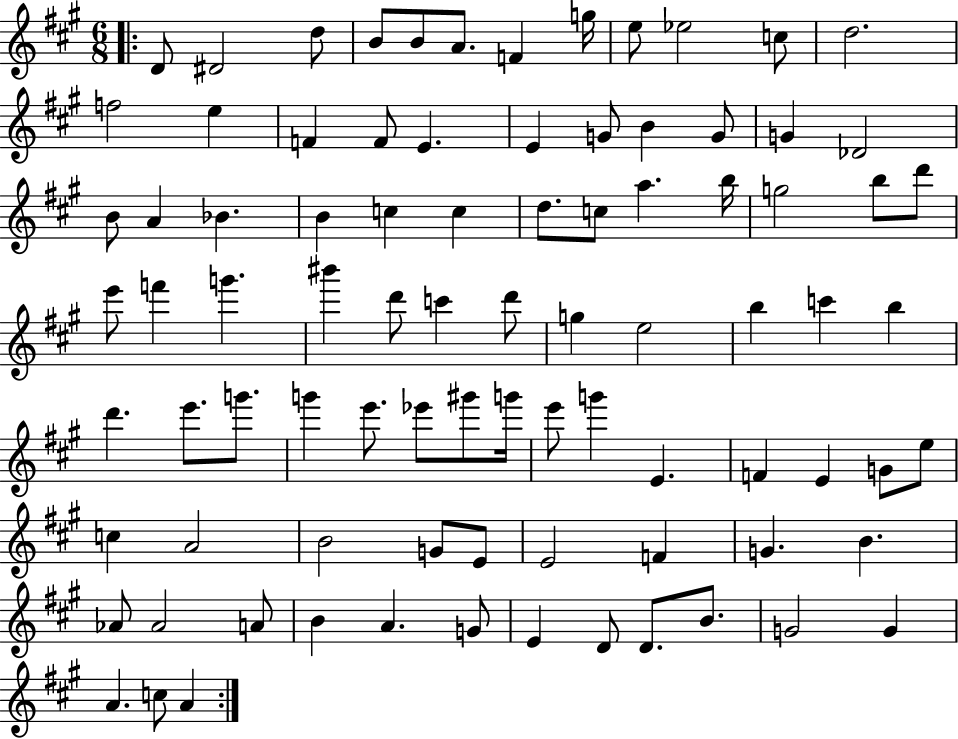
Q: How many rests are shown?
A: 0